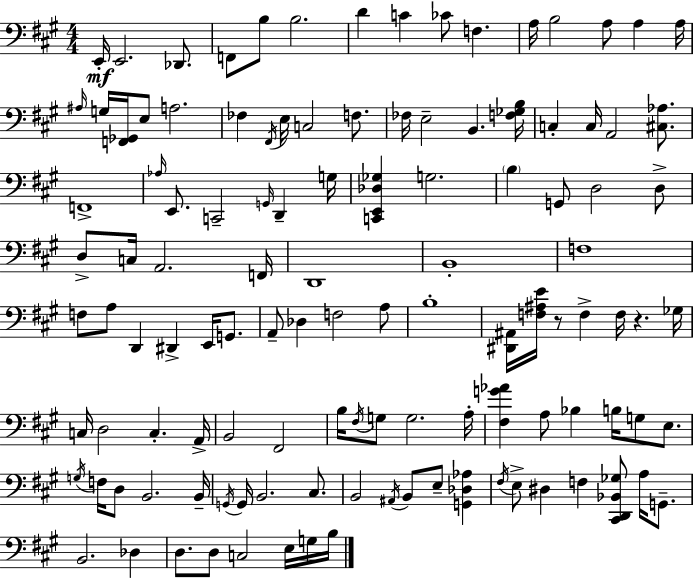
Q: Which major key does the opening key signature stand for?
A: A major